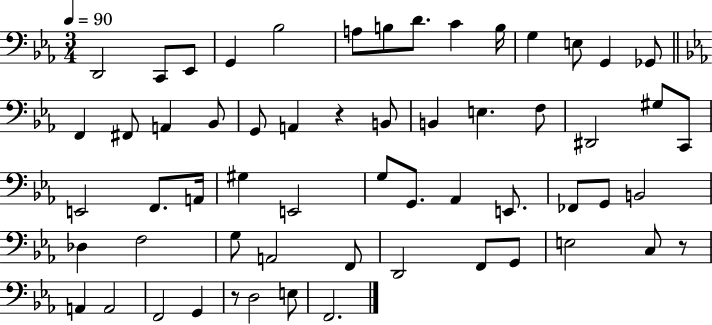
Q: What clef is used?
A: bass